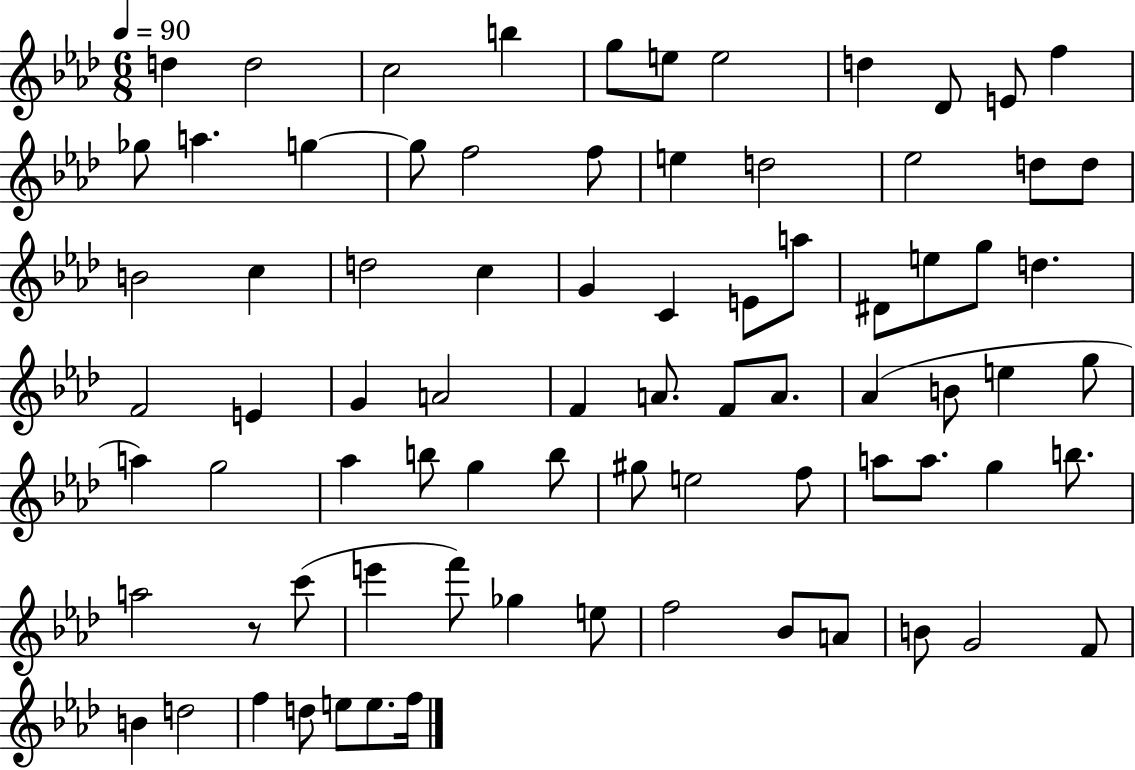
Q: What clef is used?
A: treble